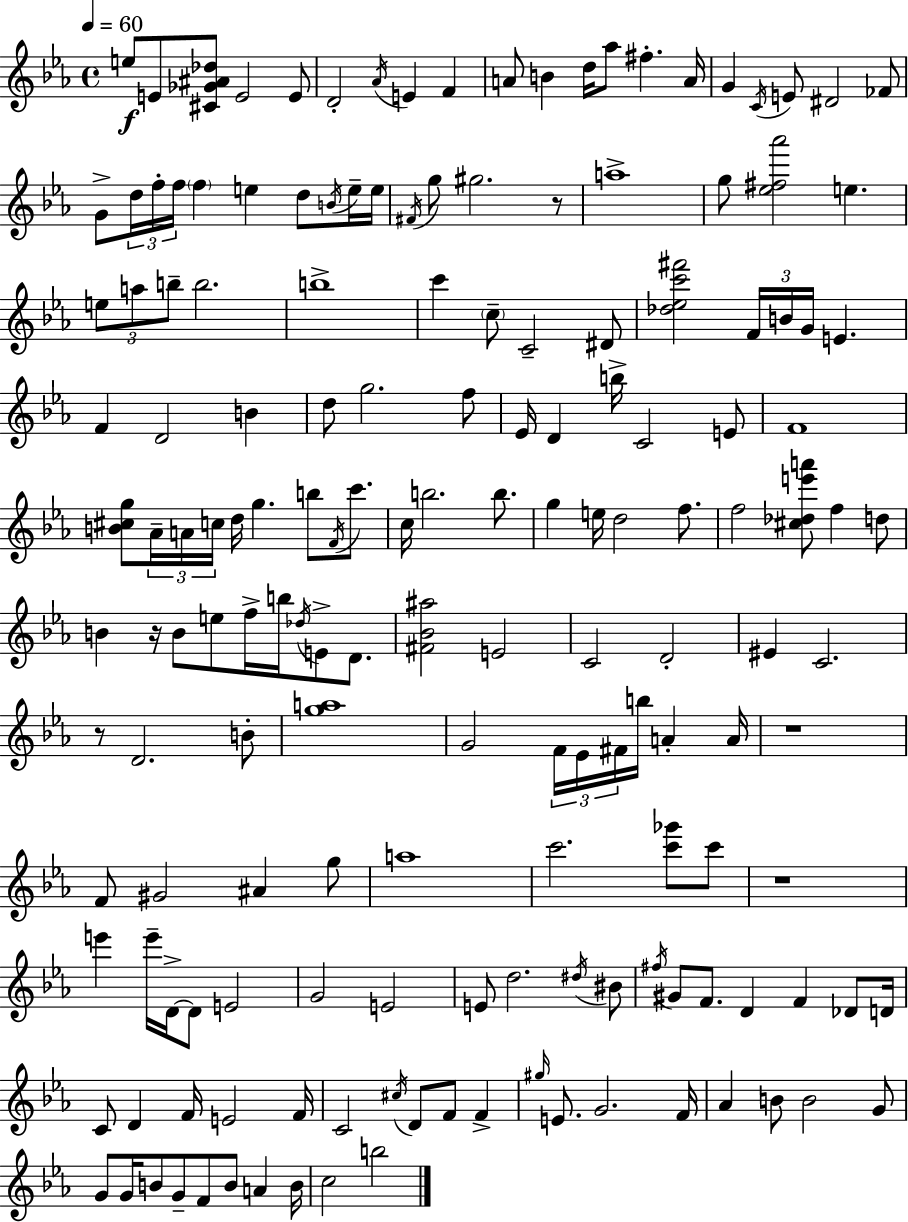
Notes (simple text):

E5/e E4/e [C#4,Gb4,A#4,Db5]/e E4/h E4/e D4/h {Ab4/s} E4/q F4/q A4/e B4/q D5/s Ab5/e F#5/q. A4/s G4/q {C4/s} E4/e D#4/h Fb4/e G4/e 3(D5/s F5/s F5/s) F5/q E5/q D5/e {B4/s} E5/s E5/s {F#4/s} G5/e G#5/h. R/e A5/w G5/e [Eb5,F#5,Ab6]/h E5/q. 3(E5/e A5/e B5/e) B5/h. B5/w C6/q C5/e C4/h D#4/e [Db5,Eb5,C6,F#6]/h 3(F4/s B4/s G4/s) E4/q. F4/q D4/h B4/q D5/e G5/h. F5/e Eb4/s D4/q B5/s C4/h E4/e F4/w [B4,C#5,G5]/e 3(Ab4/s A4/s C5/s) D5/s G5/q. B5/e {F4/s} C6/e. C5/s B5/h. B5/e. G5/q E5/s D5/h F5/e. F5/h [C#5,Db5,E6,A6]/e F5/q D5/e B4/q R/s B4/e E5/e F5/s B5/s {Db5/s} E4/e D4/e. [F#4,Bb4,A#5]/h E4/h C4/h D4/h E#4/q C4/h. R/e D4/h. B4/e [G5,A5]/w G4/h 3(F4/s Eb4/s F#4/s) B5/s A4/q A4/s R/w F4/e G#4/h A#4/q G5/e A5/w C6/h. [C6,Gb6]/e C6/e R/w E6/q E6/s D4/s D4/e E4/h G4/h E4/h E4/e D5/h. {D#5/s} B#4/e {F#5/s} G#4/e F4/e. D4/q F4/q Db4/e D4/s C4/e D4/q F4/s E4/h F4/s C4/h {C#5/s} D4/e F4/e F4/q {G#5/s} E4/e. G4/h. F4/s Ab4/q B4/e B4/h G4/e G4/e G4/s B4/e G4/e F4/e B4/e A4/q B4/s C5/h B5/h